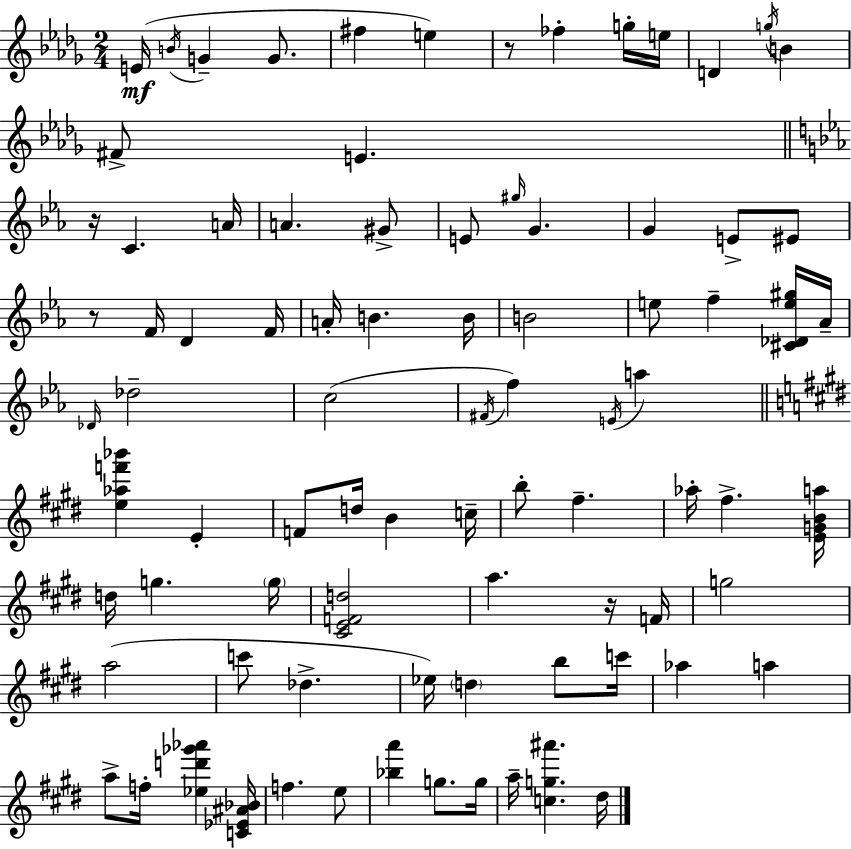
E4/s {B4/s} G4/q G4/e. F#5/q E5/q R/e Fb5/q G5/s E5/s D4/q {G5/s} B4/q F#4/e E4/q. R/s C4/q. A4/s A4/q. G#4/e E4/e {G#5/s} G4/q. G4/q E4/e E#4/e R/e F4/s D4/q F4/s A4/s B4/q. B4/s B4/h E5/e F5/q [C#4,Db4,E5,G#5]/s Ab4/s {Db4/s} Db5/h C5/h {F#4/s} F5/q {E4/s} A5/q [E5,Ab5,F6,Bb6]/q E4/q F4/e D5/s B4/q C5/s B5/e F#5/q. Ab5/s F#5/q. [E4,G4,B4,A5]/s D5/s G5/q. G5/s [C#4,E4,F4,D5]/h A5/q. R/s F4/s G5/h A5/h C6/e Db5/q. Eb5/s D5/q B5/e C6/s Ab5/q A5/q A5/e F5/s [Eb5,D6,Gb6,Ab6]/q [C4,Eb4,A#4,Bb4]/s F5/q. E5/e [Bb5,A6]/q G5/e. G5/s A5/s [C5,G5,A#6]/q. D#5/s